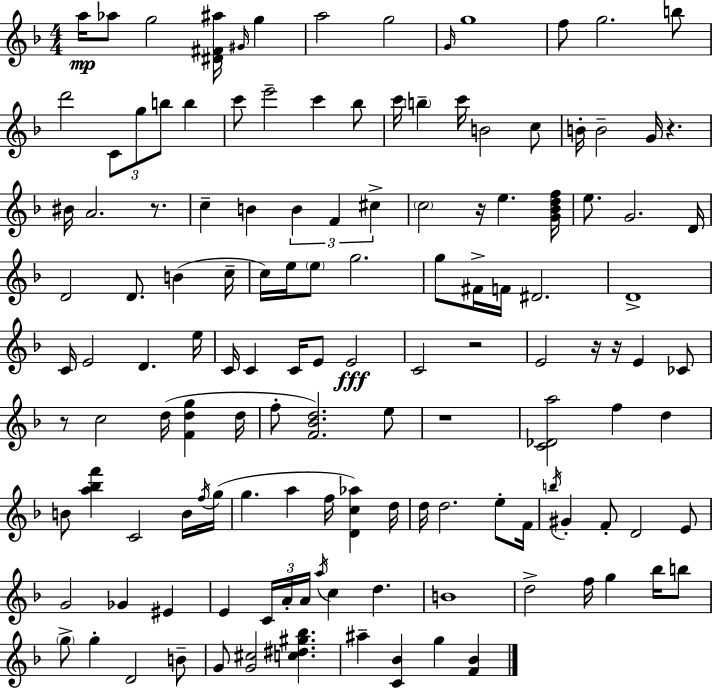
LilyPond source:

{
  \clef treble
  \numericTimeSignature
  \time 4/4
  \key f \major
  a''16\mp aes''8 g''2 <dis' fis' ais''>16 \grace { gis'16 } g''4 | a''2 g''2 | \grace { g'16 } g''1 | f''8 g''2. b''8 | \break d'''2 \tuplet 3/2 { c'8 g''8 b''8 } b''4 | c'''8 e'''2-- c'''4 bes''8 | c'''16 \parenthesize b''4-- c'''16 b'2 c''8 | b'16-. b'2-- g'16 r4. | \break bis'16 a'2. r8. | c''4-- b'4 \tuplet 3/2 { b'4 f'4 cis''4-> } | \parenthesize c''2 r16 e''4. <g' bes' d'' f''>16 | e''8. g'2. d'16 | \break d'2 d'8. b'4( c''16-- | c''16) e''16 \parenthesize e''8 g''2. | g''8 fis'16-> f'16 dis'2. | d'1-> | \break c'16 e'2 d'4. e''16 | c'16 c'4 c'16 e'8 e'2\fff | c'2 r2 | e'2 r16 r16 e'4 ces'8 | \break r8 c''2 d''16( <f' d'' g''>4 d''16 | f''8-. <f' bes' d''>2.) e''8 | r1 | <c' des' a''>2 f''4 d''4 | \break b'8 <a'' bes'' f'''>4 c'2 b'16 \acciaccatura { f''16 }( g''16 | g''4. a''4 f''16 <d' c'' aes''>4) d''16 | d''16 d''2. e''8-. f'16 | \acciaccatura { b''16 } gis'4-. f'8-. d'2 e'8 | \break g'2 ges'4 eis'4 | e'4 \tuplet 3/2 { c'16 a'16-. a'16 } \acciaccatura { a''16 } c''4 d''4. | b'1 | d''2-> f''16 g''4 bes''16 b''8 | \break \parenthesize g''8-> g''4-. d'2 b'8-- | g'8 <g' cis''>2 <c'' dis'' gis'' bes''>4. | ais''4-- <c' bes'>4 g''4 <f' bes'>4 | \bar "|."
}